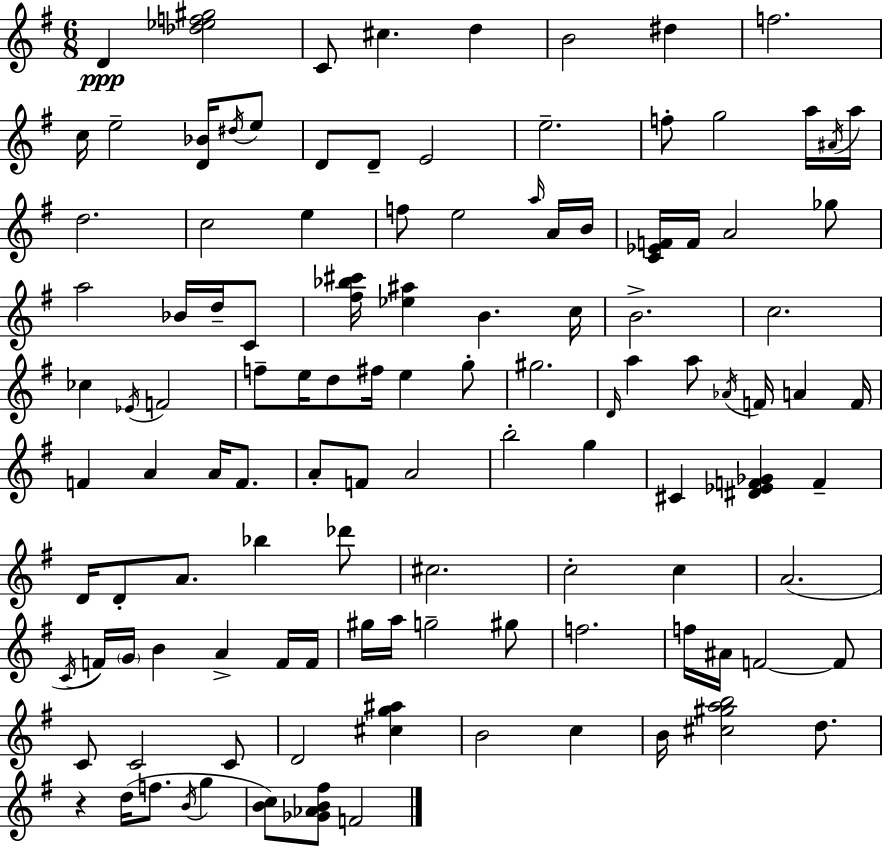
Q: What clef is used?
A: treble